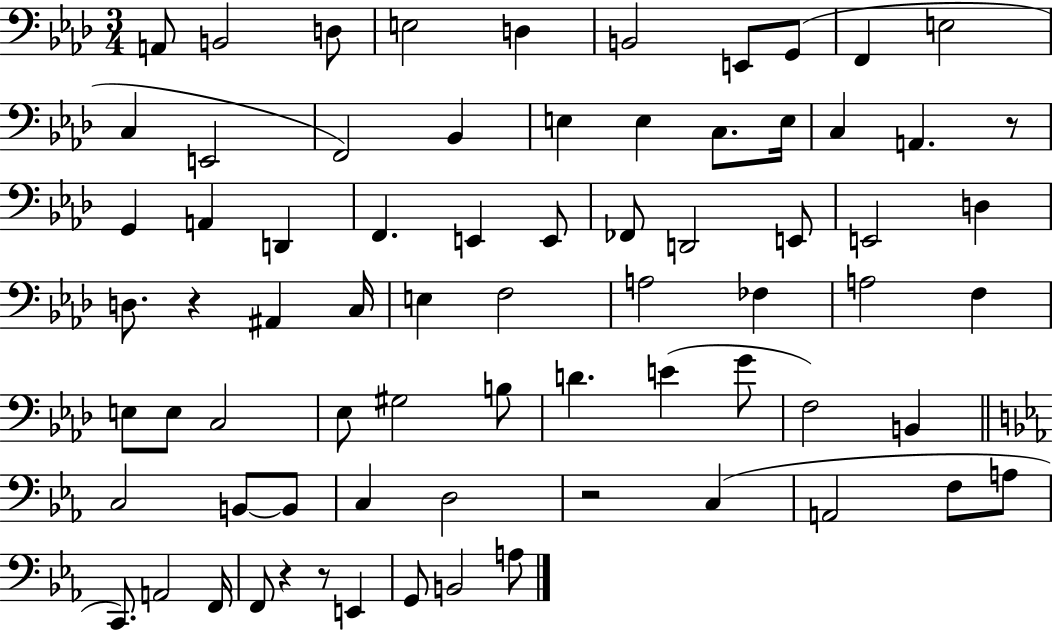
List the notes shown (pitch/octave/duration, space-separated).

A2/e B2/h D3/e E3/h D3/q B2/h E2/e G2/e F2/q E3/h C3/q E2/h F2/h Bb2/q E3/q E3/q C3/e. E3/s C3/q A2/q. R/e G2/q A2/q D2/q F2/q. E2/q E2/e Fb2/e D2/h E2/e E2/h D3/q D3/e. R/q A#2/q C3/s E3/q F3/h A3/h Fb3/q A3/h F3/q E3/e E3/e C3/h Eb3/e G#3/h B3/e D4/q. E4/q G4/e F3/h B2/q C3/h B2/e B2/e C3/q D3/h R/h C3/q A2/h F3/e A3/e C2/e. A2/h F2/s F2/e R/q R/e E2/q G2/e B2/h A3/e